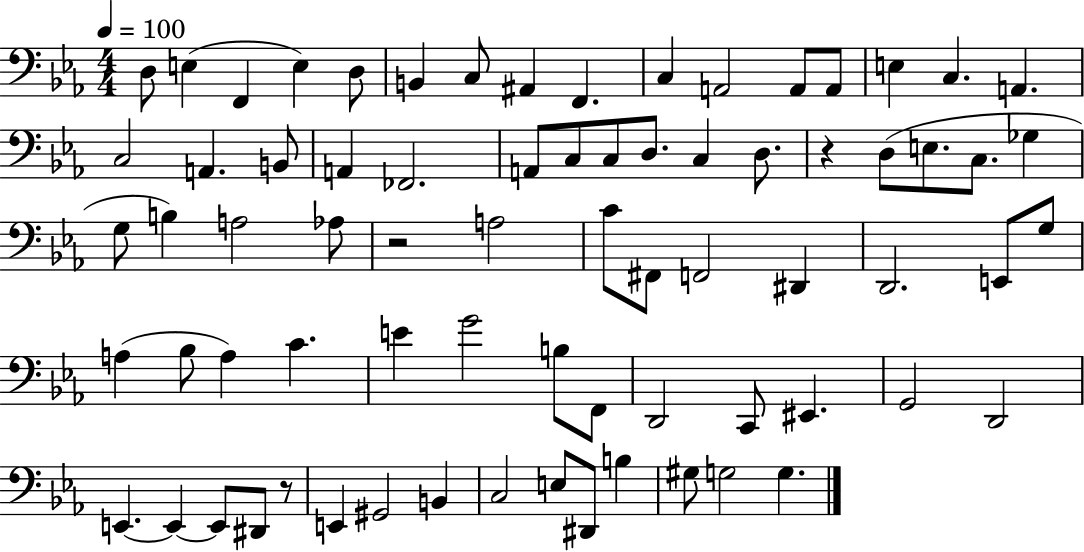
X:1
T:
M:4/4
L:1/8
Q:1/4=100
K:Eb clef=bass
D, (=E,2 F,,2 =E,2) D, | =B,,2 C, ^A,,2 F,,3 | C,2 =A,,4 =A,, =A,, | =E,2 C,3 =A,,3 |
C,4 =A,,3 =B,, | =A,,2 _F,,6 | =A,, C, C, D,3/2 C,2 D,3/2 | z2 (D, =E,3/2 C,3/2 _G,2 |
G, =B,2) =A,4 _A, | z4 =A,4 | C ^F,, =F,,4 ^D,,2 | D,,6 =E,, G, |
(=A,2 B, =A,2) C3 | =E2 G4 =B, F,, | D,,4 C,, ^E,,3 | G,,4 D,,4 |
=E,,3- =E,,2- =E,, ^D,, z | =E,,2 ^G,,4 =B,,2 | C,4 =E, ^D,, =B,2 | ^G, =G,4 =G,3 |]